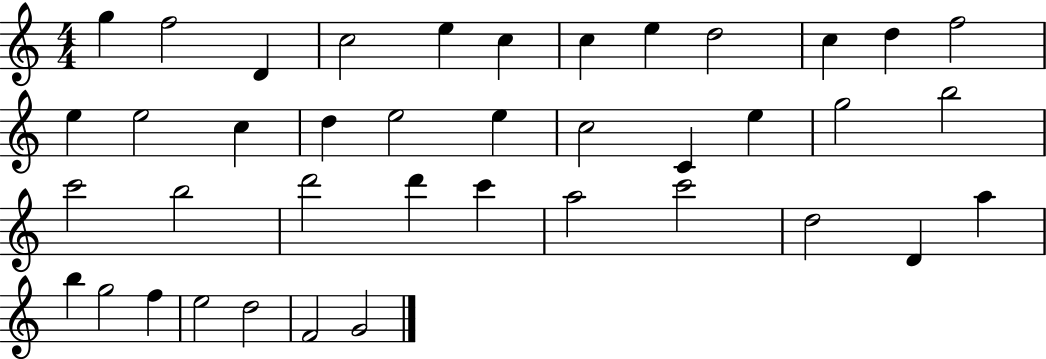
G5/q F5/h D4/q C5/h E5/q C5/q C5/q E5/q D5/h C5/q D5/q F5/h E5/q E5/h C5/q D5/q E5/h E5/q C5/h C4/q E5/q G5/h B5/h C6/h B5/h D6/h D6/q C6/q A5/h C6/h D5/h D4/q A5/q B5/q G5/h F5/q E5/h D5/h F4/h G4/h